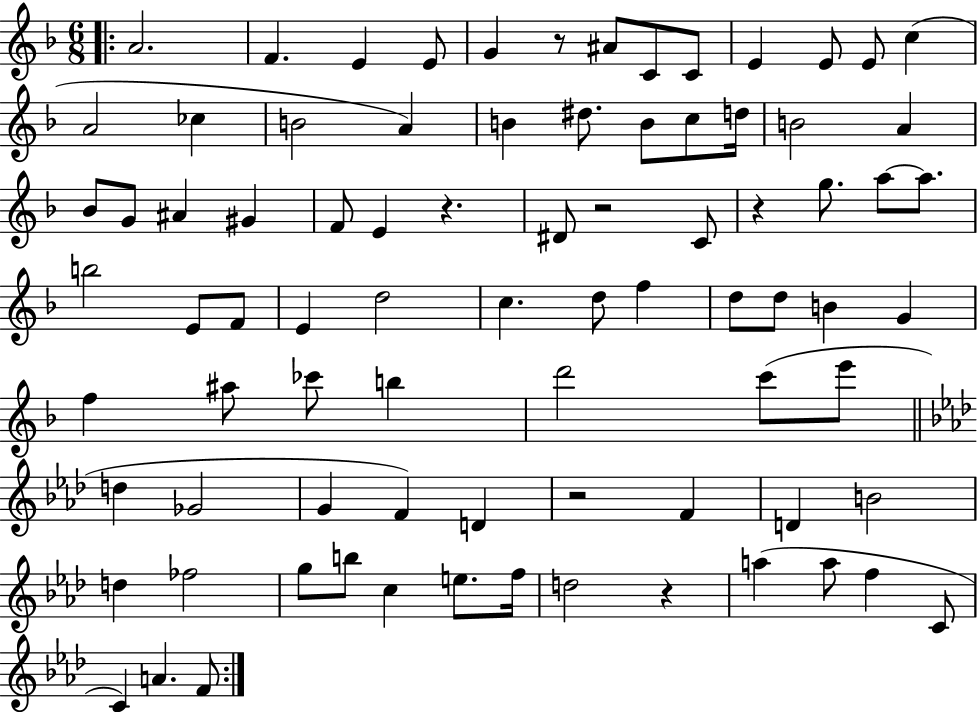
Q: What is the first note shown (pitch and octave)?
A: A4